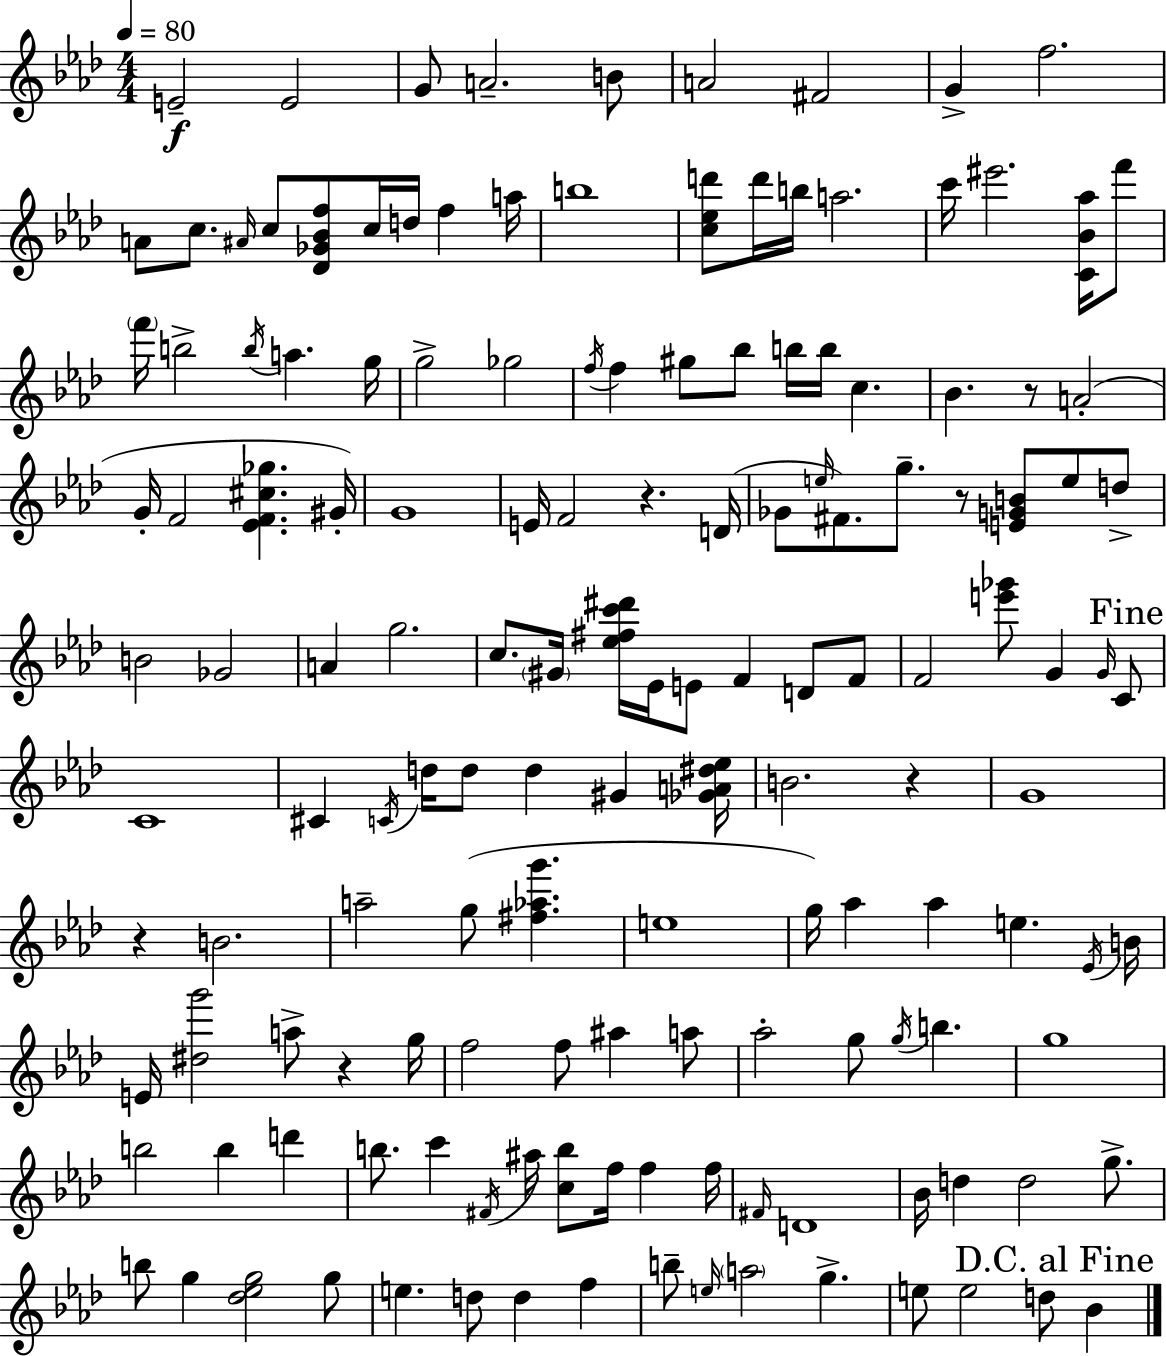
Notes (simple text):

E4/h E4/h G4/e A4/h. B4/e A4/h F#4/h G4/q F5/h. A4/e C5/e. {A#4/s} C5/e [Db4,Gb4,Bb4,F5]/e C5/s D5/s F5/q A5/s B5/w [C5,Eb5,D6]/e D6/s B5/s A5/h. C6/s E#6/h. [C4,Bb4,Ab5]/s F6/e F6/s B5/h {B5/s} A5/q. G5/s G5/h Gb5/h {F5/s} F5/q G#5/e Bb5/e B5/s B5/s C5/q. Bb4/q. R/e A4/h G4/s F4/h [Eb4,F4,C#5,Gb5]/q. G#4/s G4/w E4/s F4/h R/q. D4/s Gb4/e {E5/s} F#4/e. G5/e. R/e [E4,G4,B4]/e E5/e D5/e B4/h Gb4/h A4/q G5/h. C5/e. G#4/s [Eb5,F#5,C6,D#6]/s Eb4/s E4/e F4/q D4/e F4/e F4/h [E6,Gb6]/e G4/q {G4/s} C4/e C4/w C#4/q {C4/s} D5/s D5/e D5/q G#4/q [Gb4,A4,D#5,Eb5]/s B4/h. R/q G4/w R/q B4/h. A5/h G5/e [F#5,Ab5,G6]/q. E5/w G5/s Ab5/q Ab5/q E5/q. {Eb4/s} B4/s E4/s [D#5,G6]/h A5/e R/q G5/s F5/h F5/e A#5/q A5/e Ab5/h G5/e {G5/s} B5/q. G5/w B5/h B5/q D6/q B5/e. C6/q {F#4/s} A#5/s [C5,B5]/e F5/s F5/q F5/s {F#4/s} D4/w Bb4/s D5/q D5/h G5/e. B5/e G5/q [Db5,Eb5,G5]/h G5/e E5/q. D5/e D5/q F5/q B5/e {E5/s} A5/h G5/q. E5/e E5/h D5/e Bb4/q